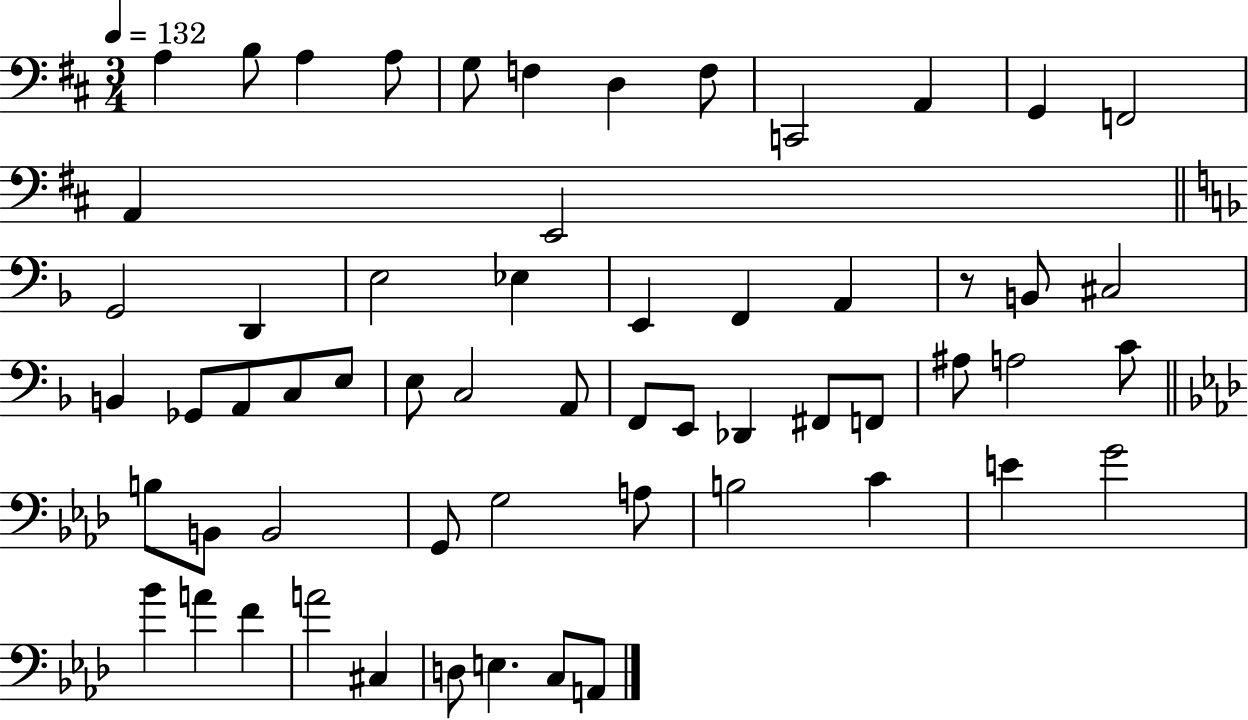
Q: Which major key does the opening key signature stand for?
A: D major